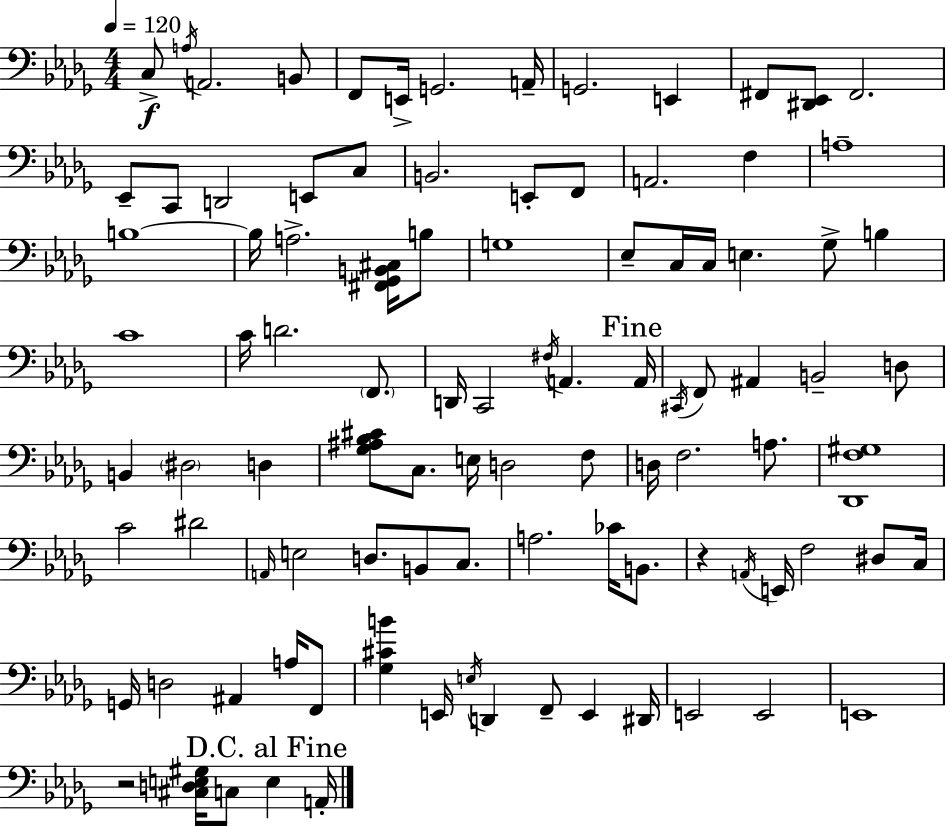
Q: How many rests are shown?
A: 2